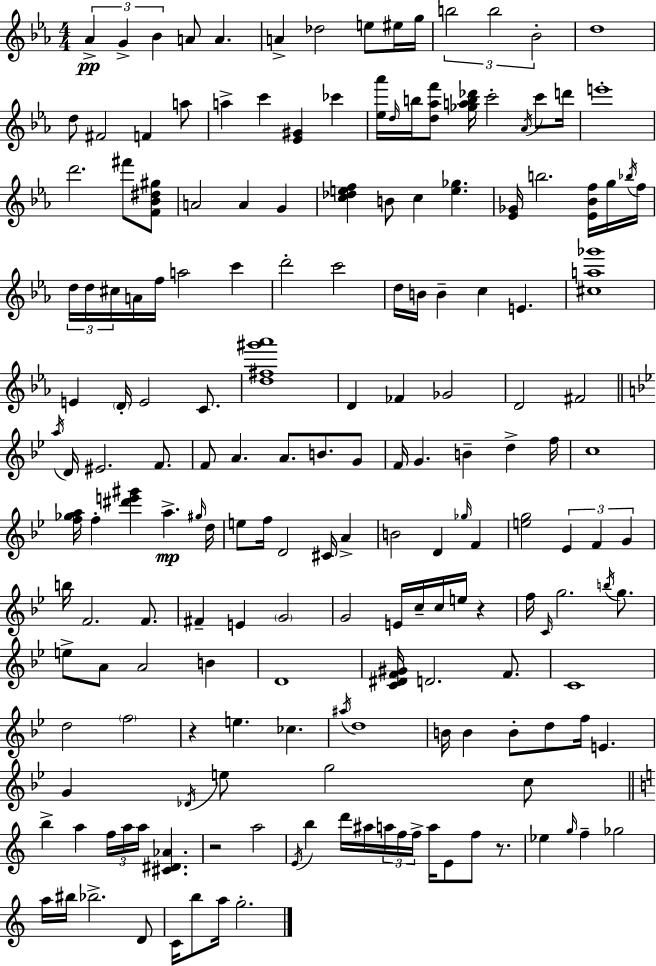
3(Ab4/q G4/q Bb4/q) A4/e A4/q. A4/q Db5/h E5/e E#5/s G5/s 3(B5/h B5/h Bb4/h) D5/w D5/e F#4/h F4/q A5/e A5/q C6/q [Eb4,G#4]/q Cb6/q [Eb5,Ab6]/s {D5/s} B5/s [D5,Ab5,F6]/e [Gb5,A5,B5,Db6]/s C6/h {Ab4/s} C6/e D6/s E6/w D6/h. F#6/e [F4,Bb4,D#5,G#5]/e A4/h A4/q G4/q [C5,Db5,E5,F5]/q B4/e C5/q [E5,Gb5]/q. [Eb4,Gb4]/s B5/h. [Eb4,Bb4,F5]/s G5/s {Bb5/s} F5/s 3(D5/s D5/s C#5/s) A4/s F5/s A5/h C6/q D6/h C6/h D5/s B4/s B4/q C5/q E4/q. [C#5,A5,Gb6]/w E4/q D4/s E4/h C4/e. [D5,F#5,G#6,Ab6]/w D4/q Fb4/q Gb4/h D4/h F#4/h {A5/s} D4/s E#4/h. F4/e. F4/e A4/q. A4/e. B4/e. G4/e F4/s G4/q. B4/q D5/q F5/s C5/w [F5,Gb5,A5]/s F5/q [D#6,E6,G#6]/q A5/q. {G#5/s} D5/s E5/e F5/s D4/h C#4/s A4/q B4/h D4/q {Gb5/s} F4/q [E5,G5]/h 3(Eb4/q F4/q G4/q) B5/s F4/h. F4/e. F#4/q E4/q G4/h G4/h E4/s C5/s C5/s E5/s R/q F5/s {C4/s} G5/h. {B5/s} G5/e. E5/e A4/e A4/h B4/q D4/w [C4,D#4,F4,G#4]/s D4/h. F4/e. C4/w D5/h F5/h R/q E5/q. Cb5/q. {A#5/s} D5/w B4/s B4/q B4/e D5/e F5/s E4/q. G4/q {Db4/s} E5/e G5/h C5/e B5/q A5/q 3(F5/s A5/s A5/s) [C#4,D#4,Ab4]/q. R/h A5/h {E4/s} B5/q D6/s A#5/s 3(A5/s F5/s F5/s) A5/s E4/e F5/e R/e. Eb5/q {G5/s} F5/q Gb5/h A5/s B#5/s Bb5/h. D4/e C4/s B5/e A5/s G5/h.